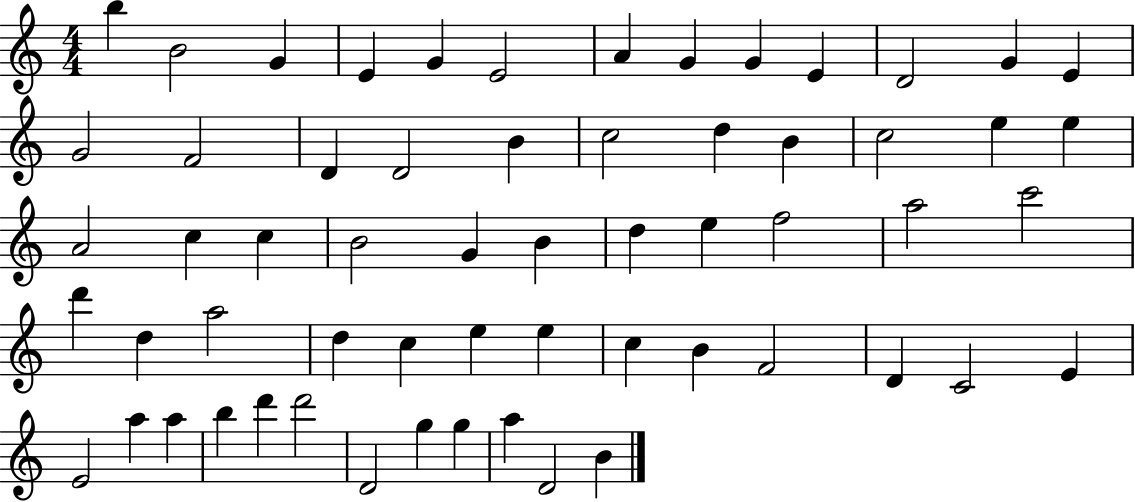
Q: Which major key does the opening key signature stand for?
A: C major